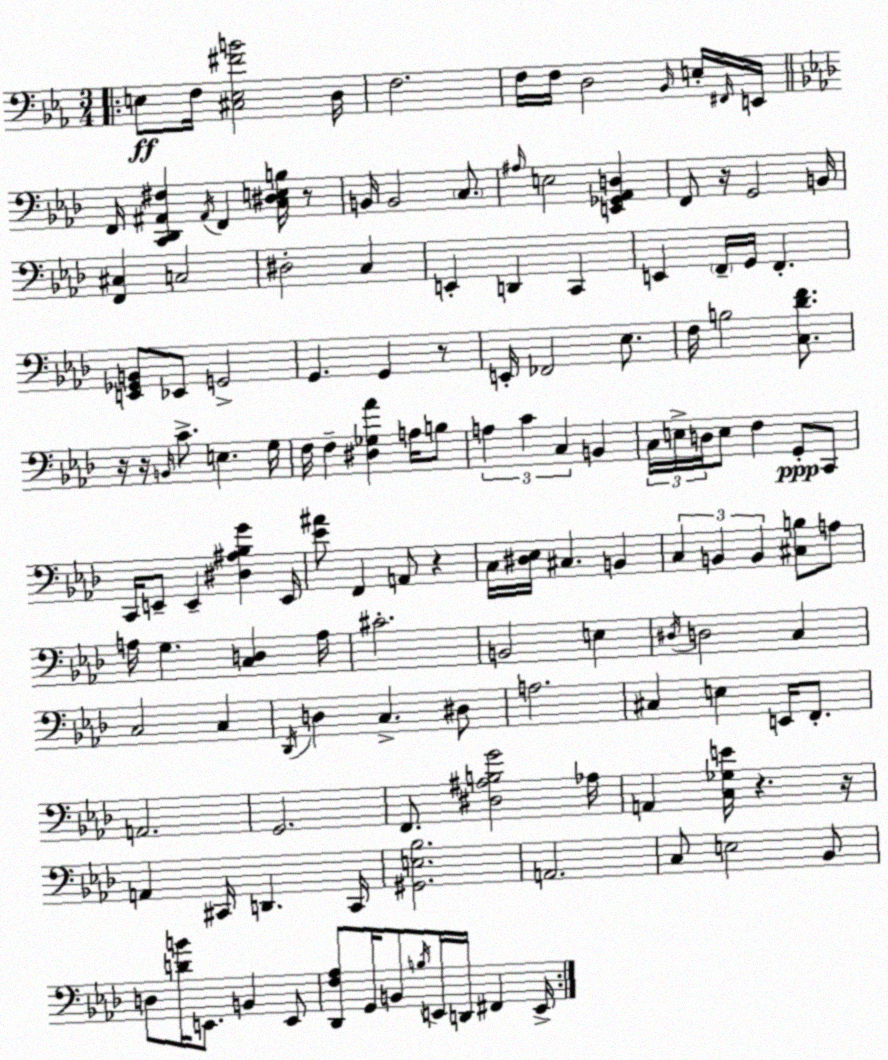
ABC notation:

X:1
T:
M:3/4
L:1/8
K:Eb clef=bass
|: !ff!=E, F,/2 [^C,=E,^F=B]4 D,/2 | F,6 | F,/2 F,/2 D,4 {B,,/2} .=E,/2 {^F,,/2} =E,,/2 ||
K:Ab clef=bass
F,,/2 [C,,D,,^A,,^F,]2 {/^A,,/2} =F,,2 [C,^D,=E,=B,]/2 z | =B,,/2 =B,,4 C,3/2 | {^A,/2} =E,4 [=E,,_G,,_A,,=D,]2 | F,, z/2 G,,4 =B,,/2 |
[F,,^C,]2 =C,4 | .^D,4 C,2 | .=E,,2 =D,,2 C,,2 | =E,,2 !tenuto!F,,/2 G,,/2 .F,,3 |
[=E,,_G,,=B,,] _E,, !accent!=G,,4 | G,,3 G,,2 z | .=E,,/2 _F,,4 _E,3/2 | F,/2 =B,4 [C,DF]3/2 |
z/2 z/2 {=B,,/2} !accent!C3/2 =E,3 G,/2 | F,/2 !tenuto!F,2 [^D,_G,A]2 =A,/2 =B, | (3=A,2 C2 C,2 =B,,2 | (3C,/2 !accent!=E,/2 =D,/2 =E, F,2 !ppp!.G,, C,, |
C,,/2 !tenuto!=E,, !tenuto!=E,,2 [^D,^A,B,G]2 =E,,/2 | [E^A] F,,2 =A,, z2 | C,/2 [^D,E,]/2 ^C,3 =B,,2 | (3C,2 =B,,2 =B,,2 [^C,=B,] =A, |
=A,/2 G,3 [C,=D,]2 =A,/2 | .^C6 | =B,,4 =E,2 | {/^D,/2} =D,4 C,2 |
C,4 C,2 | {/D,,/2} =D,2 !accent!C,3 ^D, | =A,6 | ^C,2 =E,2 =E,,/2 .F,,3/2 |
=A,,6 | G,,6 | F,,3/2 [^D,^A,=B,G]4 _A,/2 | =A,,2 [C,_G,=E]/2 z3 z/2 |
=A,,2 ^C,,/2 =D,,3 ^C,,/2 | [^G,,=E,B,]6 | =A,,6 | C, =E,4 B,, |
=D, [=D=B]/2 =E,,3/2 =B,,2 =E,, | [D,,F,A,] G,,/2 =B,, {/=B,/2} =E,,/2 =D,,/2 ^F,,2 !accent!=E,,/2 :|